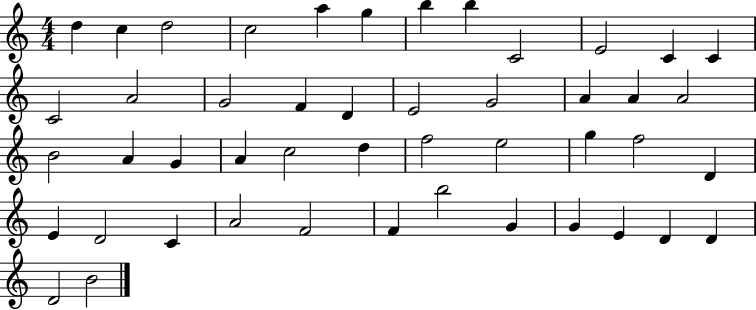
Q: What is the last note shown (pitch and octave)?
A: B4